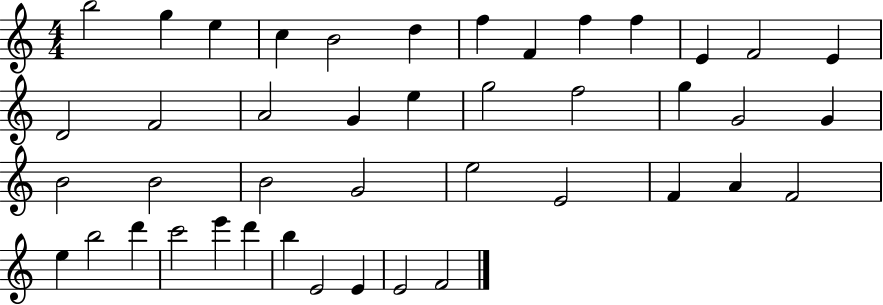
B5/h G5/q E5/q C5/q B4/h D5/q F5/q F4/q F5/q F5/q E4/q F4/h E4/q D4/h F4/h A4/h G4/q E5/q G5/h F5/h G5/q G4/h G4/q B4/h B4/h B4/h G4/h E5/h E4/h F4/q A4/q F4/h E5/q B5/h D6/q C6/h E6/q D6/q B5/q E4/h E4/q E4/h F4/h